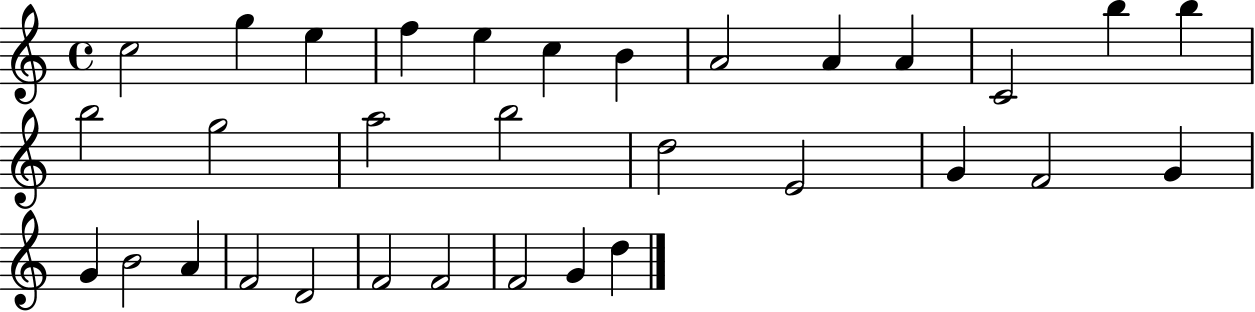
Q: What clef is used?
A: treble